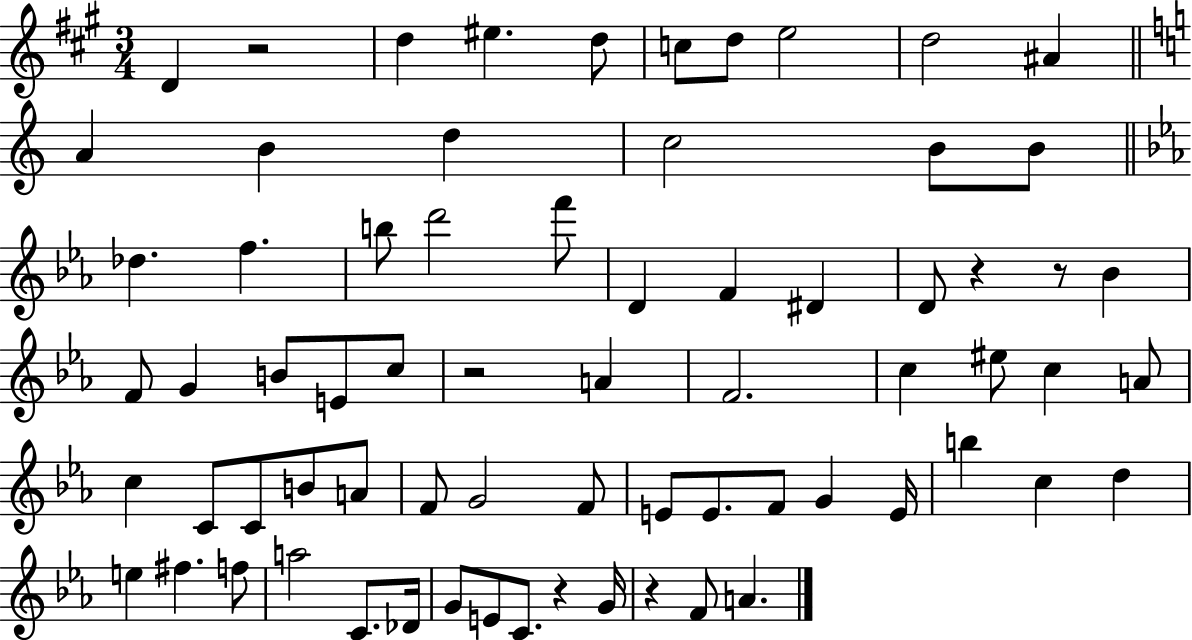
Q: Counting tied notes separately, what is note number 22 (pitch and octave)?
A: F4